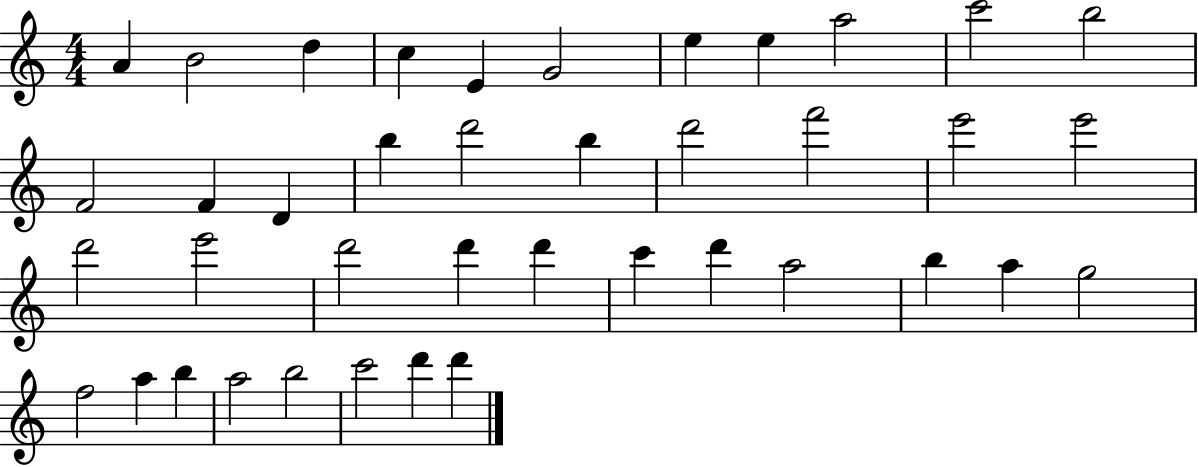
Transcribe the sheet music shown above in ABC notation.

X:1
T:
M:4/4
L:1/8
K:C
A2 B4 d2 | c2 E2 G4 | e2 e2 a4 | c'4 b4 |
F4 F2 D2 | b2 d'4 b2 | d'4 f'4 | e'4 e'4 |
d'4 e'4 | d'4 d'2 d'2 | c'2 d'2 a4 | b2 a2 g4 |
f4 a2 b2 | a4 b4 | c'4 d'2 d'2 |]